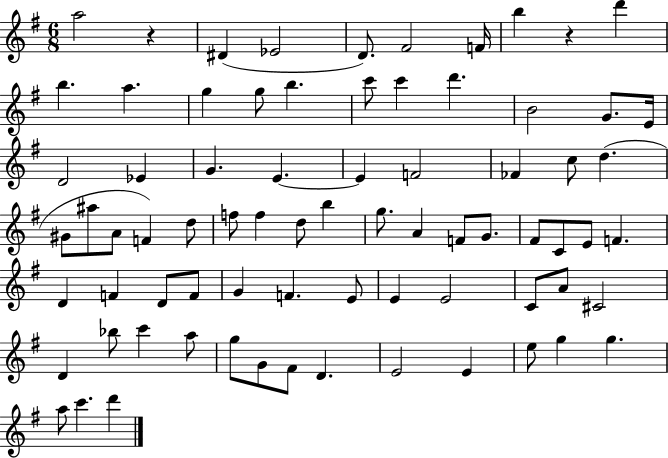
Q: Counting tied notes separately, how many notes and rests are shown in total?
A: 75